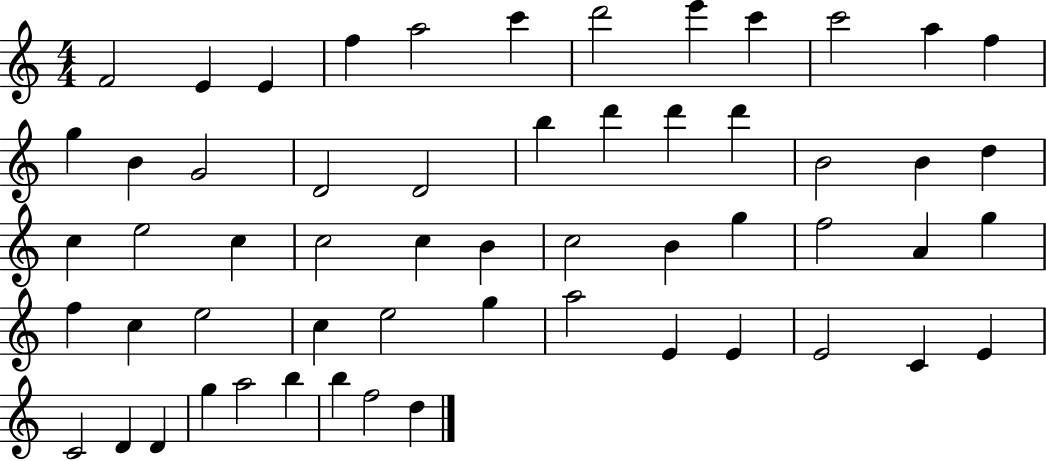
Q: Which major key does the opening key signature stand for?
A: C major